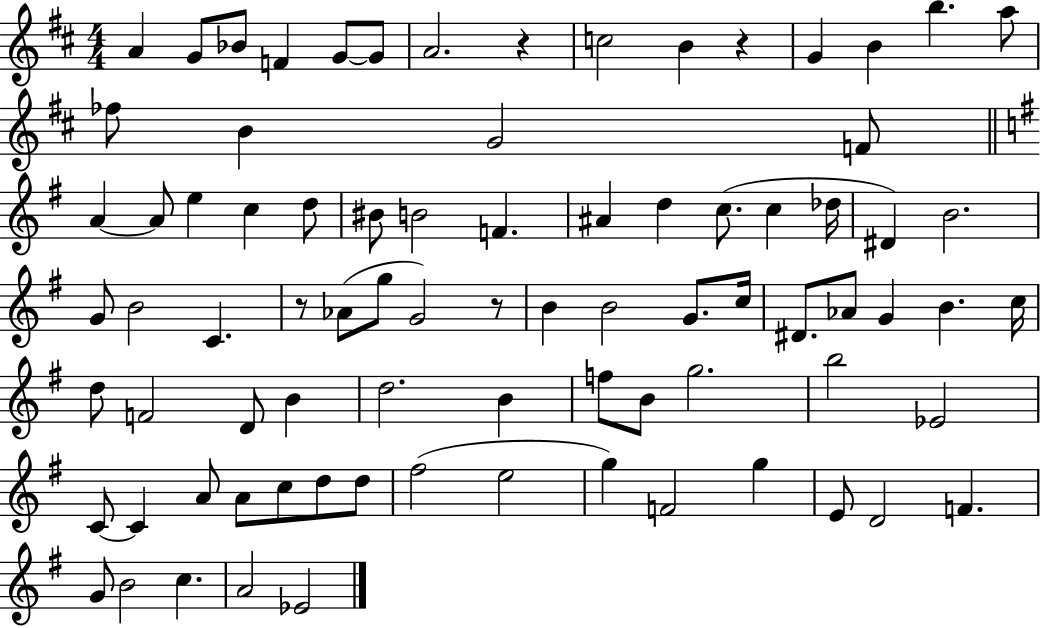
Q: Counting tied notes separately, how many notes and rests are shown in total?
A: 82